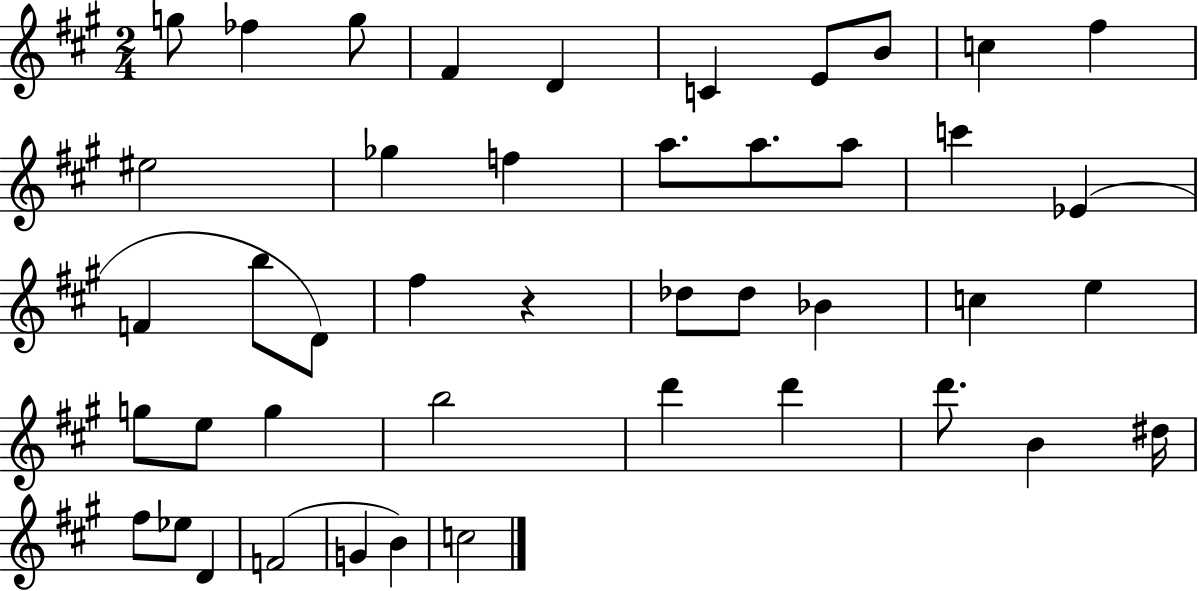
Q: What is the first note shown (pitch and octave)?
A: G5